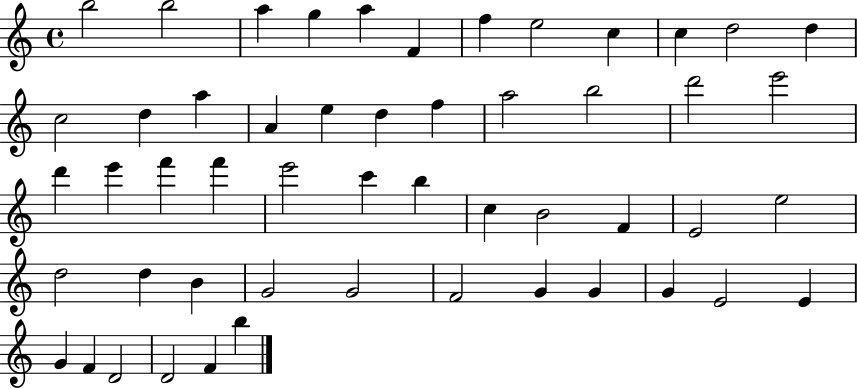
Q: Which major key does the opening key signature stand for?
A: C major